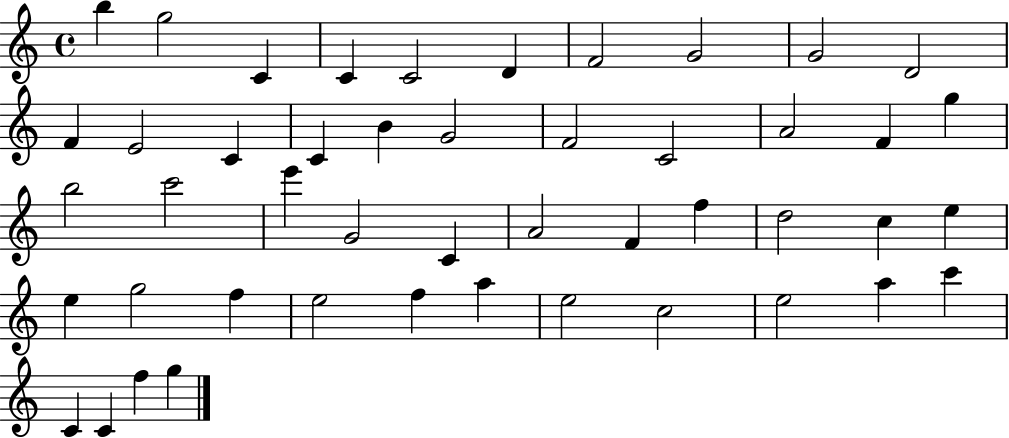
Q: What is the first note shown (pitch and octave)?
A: B5